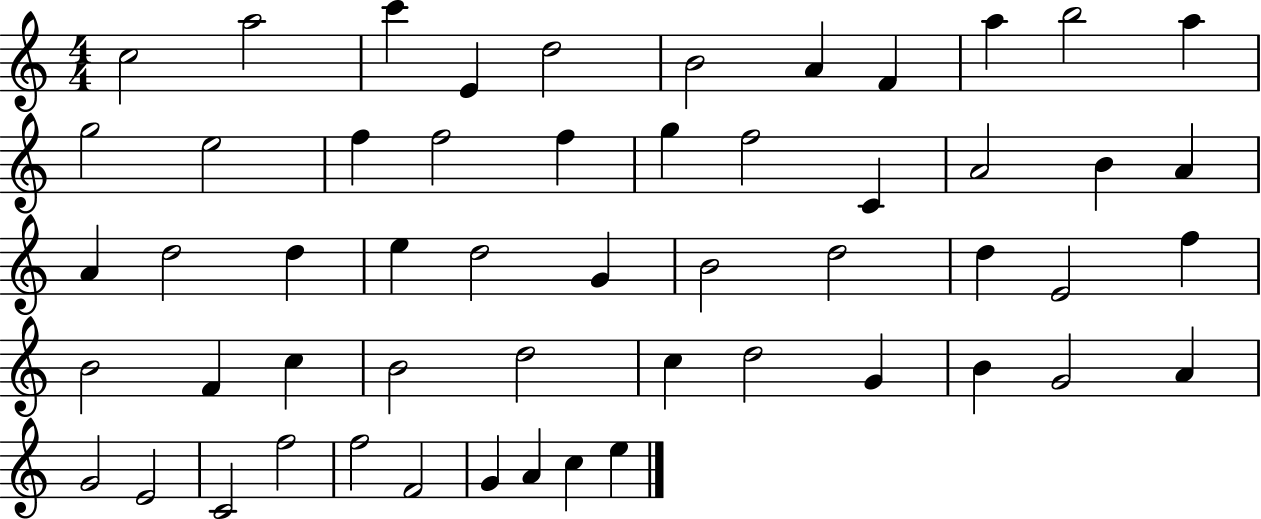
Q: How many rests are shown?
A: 0